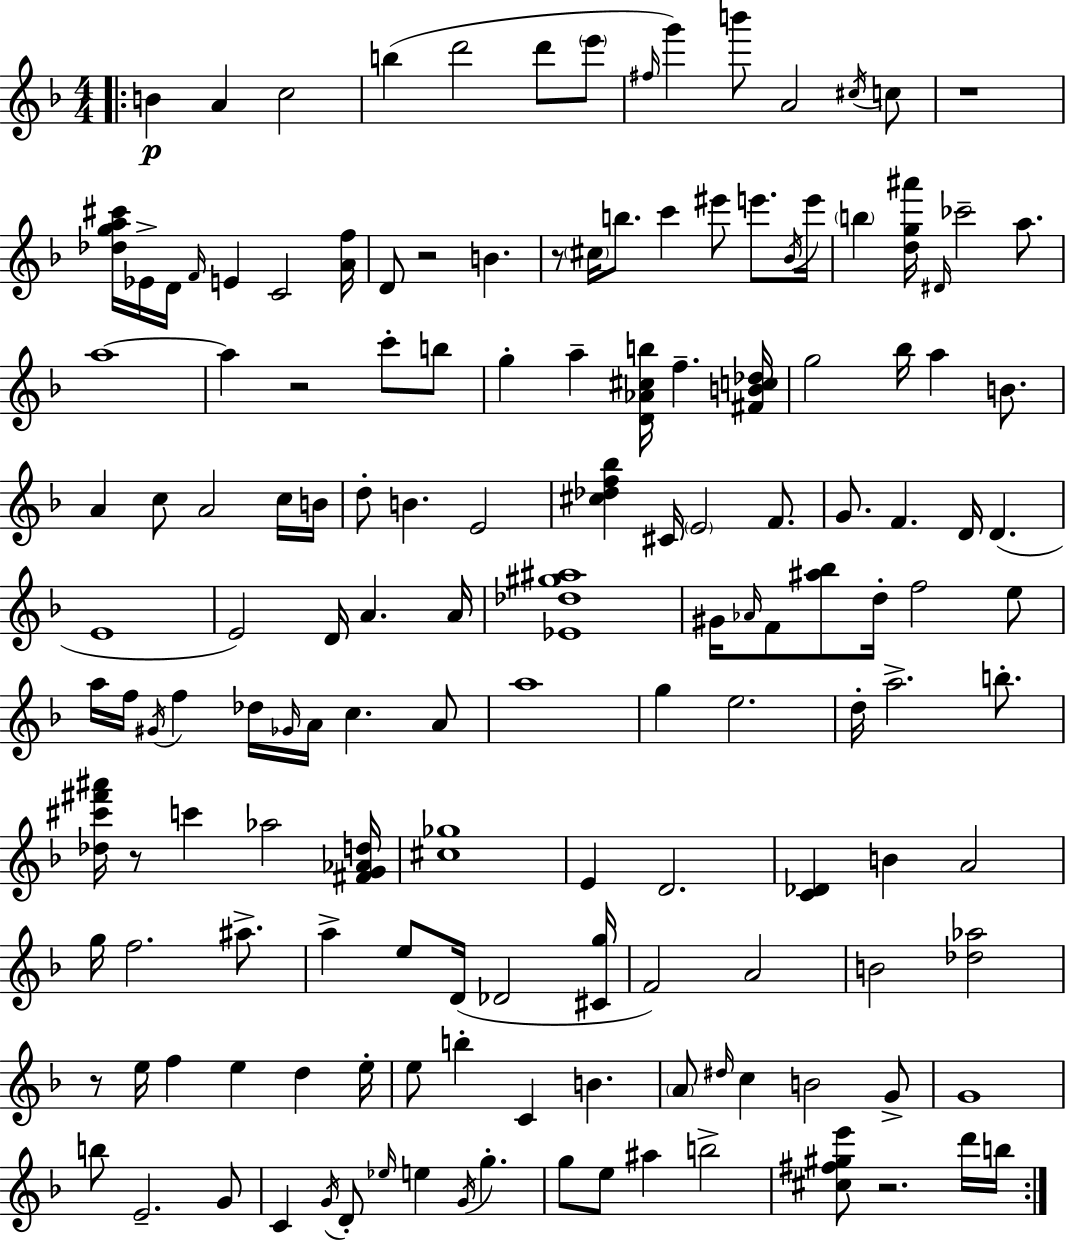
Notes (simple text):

B4/q A4/q C5/h B5/q D6/h D6/e E6/e {F#5/s} G6/q B6/e A4/h {C#5/s} C5/e R/w [Db5,G5,A5,C#6]/s Eb4/s D4/s {F4/s} E4/q C4/h [A4,F5]/s D4/e R/h B4/q. R/e C#5/s B5/e. C6/q E#6/e E6/e. {Bb4/s} E6/s B5/q [D5,G5,A#6]/s {D#4/s} Cb6/h A5/e. A5/w A5/q R/h C6/e B5/e G5/q A5/q [D4,Ab4,C#5,B5]/s F5/q. [F#4,B4,C5,Db5]/s G5/h Bb5/s A5/q B4/e. A4/q C5/e A4/h C5/s B4/s D5/e B4/q. E4/h [C#5,Db5,F5,Bb5]/q C#4/s E4/h F4/e. G4/e. F4/q. D4/s D4/q. E4/w E4/h D4/s A4/q. A4/s [Eb4,Db5,G#5,A#5]/w G#4/s {Ab4/s} F4/e [A#5,Bb5]/e D5/s F5/h E5/e A5/s F5/s {G#4/s} F5/q Db5/s {Gb4/s} A4/s C5/q. A4/e A5/w G5/q E5/h. D5/s A5/h. B5/e. [Db5,C#6,F#6,A#6]/s R/e C6/q Ab5/h [F#4,G4,Ab4,D5]/s [C#5,Gb5]/w E4/q D4/h. [C4,Db4]/q B4/q A4/h G5/s F5/h. A#5/e. A5/q E5/e D4/s Db4/h [C#4,G5]/s F4/h A4/h B4/h [Db5,Ab5]/h R/e E5/s F5/q E5/q D5/q E5/s E5/e B5/q C4/q B4/q. A4/e {D#5/s} C5/q B4/h G4/e G4/w B5/e E4/h. G4/e C4/q {G4/s} D4/e {Eb5/s} E5/q {G4/s} G5/q. G5/e E5/e A#5/q B5/h [C#5,F#5,G#5,E6]/e R/h. D6/s B5/s